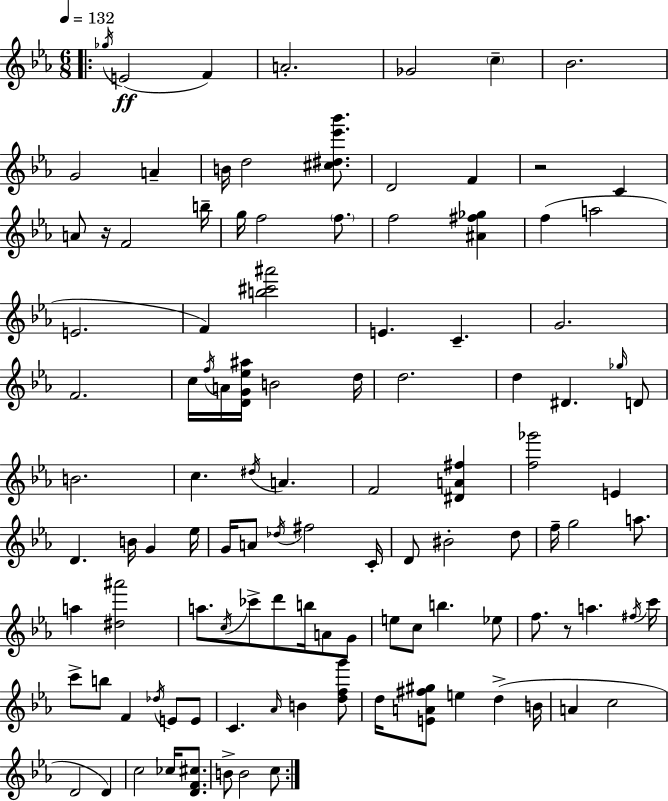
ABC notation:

X:1
T:
M:6/8
L:1/8
Q:1/4=132
K:Eb
|: {/_g/2} (!ff!=E4 F2) | .=A6 | _G4 !tenuto!c2 | B6 |
G4 !tenuto!=A2 | =B/2 d4 [^c^de'_b']3/2 | D4 F2 | z4 C2 |
=A z/2 F4 !tenuto!=b/2 | g/2 f4 f3/2 | f4 [^A^f_g]2 | (f2 =a4 |
=E6 | F2) [=b^c'^a']4 | =E3 !tenuto!C3 | G6 |
F6 | c/2 {/f/2} =A/2 [DGe^a]/2 =B4 d/2 | d6 | d2 ^D3 {_g/2} =D |
=B6 | c3 {/^d/2} =A3 | F4 [^D=A^f]2 | [f_g']4 =E2 |
D3 =B/2 G2 e/2 | G/2 =A {/_d/2} ^f4 .C/2 | D .^B4 d | !tenuto!f/2 g4 =a3/2 |
=a2 [^d^a']4 | =a3/2 {/c/2} !accent!_c' d' =b/2 =A G | =e c =b3 _e | f3/2 z =a3 {/^f/2} c'/2 |
!accent!c' =b F2 {/_d/2} =E =E | C3 {A/2} =B2 [dfg'] | d/2 [=E=A^f^g] =e2 (!accent!d2 =B/2 | =A2 c4 |
D4 D2) | c4 _c/2 [DF^c]3/2 | !accent!=B =B4 c :|